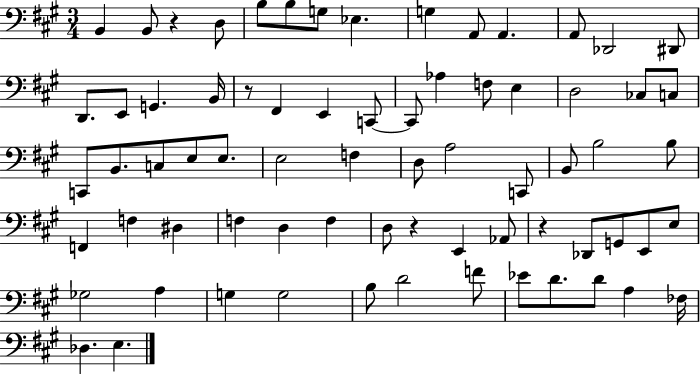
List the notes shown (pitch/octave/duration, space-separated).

B2/q B2/e R/q D3/e B3/e B3/e G3/e Eb3/q. G3/q A2/e A2/q. A2/e Db2/h D#2/e D2/e. E2/e G2/q. B2/s R/e F#2/q E2/q C2/e C2/e Ab3/q F3/e E3/q D3/h Cb3/e C3/e C2/e B2/e. C3/e E3/e E3/e. E3/h F3/q D3/e A3/h C2/e B2/e B3/h B3/e F2/q F3/q D#3/q F3/q D3/q F3/q D3/e R/q E2/q Ab2/e R/q Db2/e G2/e E2/e E3/e Gb3/h A3/q G3/q G3/h B3/e D4/h F4/e Eb4/e D4/e. D4/e A3/q Fb3/s Db3/q. E3/q.